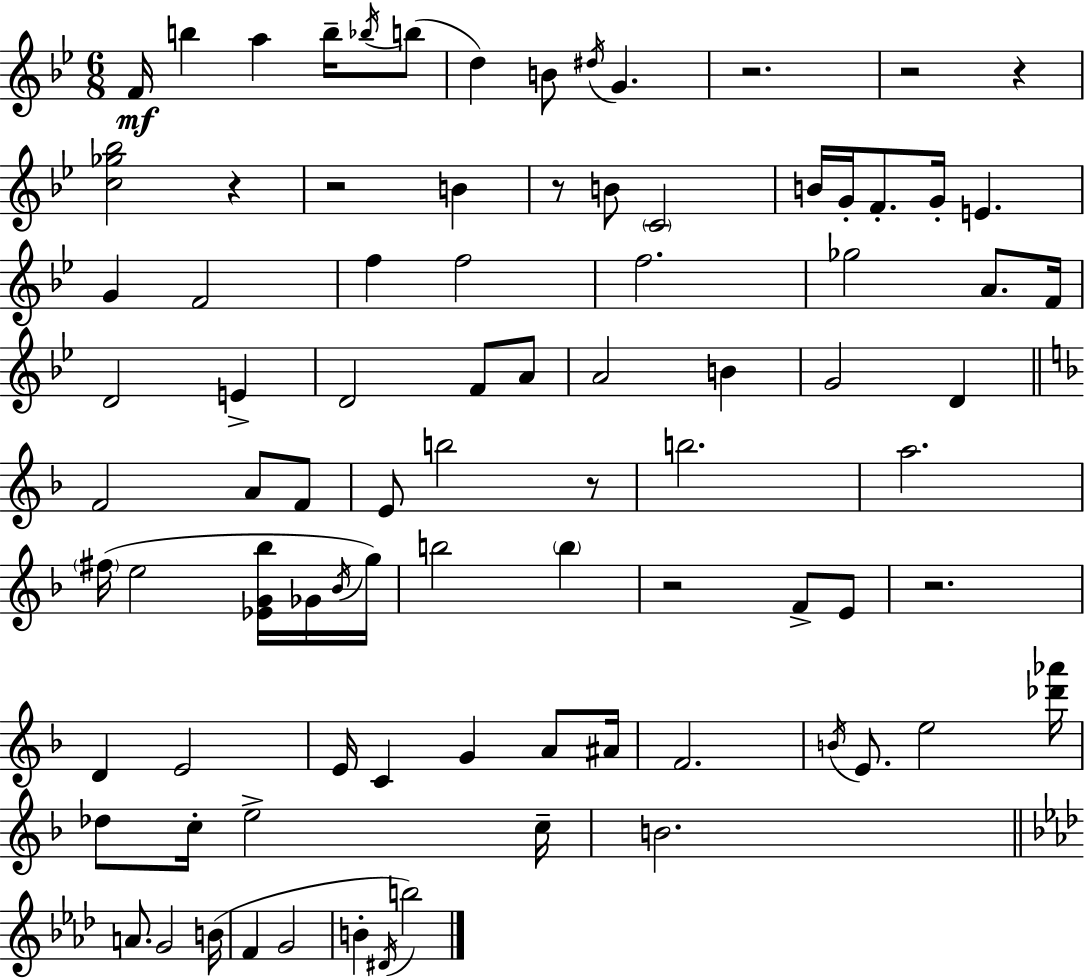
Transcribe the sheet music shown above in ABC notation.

X:1
T:
M:6/8
L:1/8
K:Bb
!mf!F/2 =b2 a2 !tenuto!=b/2 {/_b/2} (=b | d2) =B {/^d/2} G3 | z6 | z4 z2 |
[c_gb]4 z2 | z4 =B2 | z =B C4 | =B/2 .G/2 .F3/2 .G/2 =E3 |
G2 F4 | f2 f4 | f6 | _g4 A3/2 F/2 |
D4 !accent!=E2 | D4 F A | A4 =B2 | G4 D2 ||
K:Dm
F4 A F | E =b4 z | =b6 | a6 |
(^f/2 e4 [_EGb]/2 _G/2 {/B/2} =g/2) | =b4 =b2 | z4 !accent!F E | z6 |
D2 E4 | E/2 C2 G2 A ^A/2 | F6 | {/=B/2} E3/2 e4 [_d'_a']/2 |
_d .c/2 !accent!e4 !tenuto!c/2 | =B6 ||
K:Fm
=A3/2 G4 (=B/2 | F2 G4 | .=B2 {/^D/2} =b4) |]